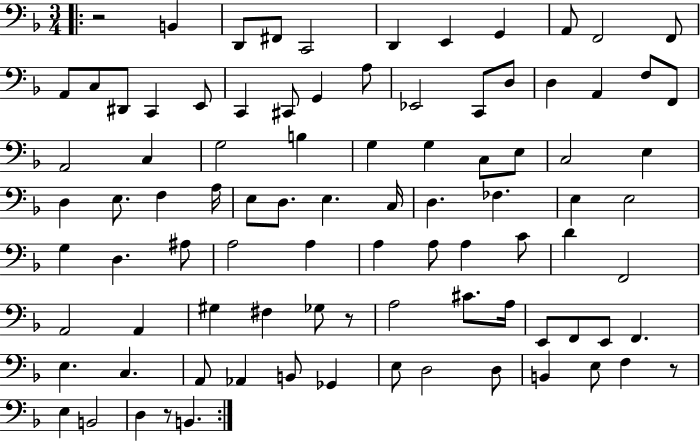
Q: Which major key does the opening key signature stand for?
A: F major